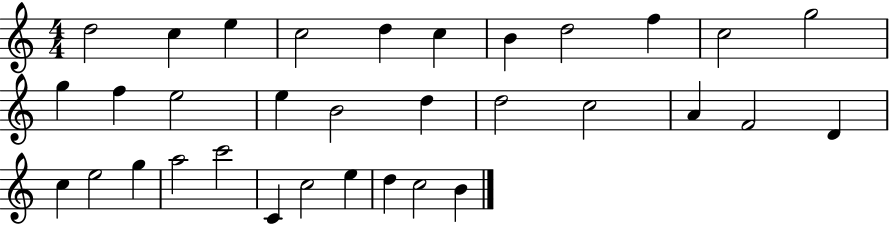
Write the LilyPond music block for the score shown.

{
  \clef treble
  \numericTimeSignature
  \time 4/4
  \key c \major
  d''2 c''4 e''4 | c''2 d''4 c''4 | b'4 d''2 f''4 | c''2 g''2 | \break g''4 f''4 e''2 | e''4 b'2 d''4 | d''2 c''2 | a'4 f'2 d'4 | \break c''4 e''2 g''4 | a''2 c'''2 | c'4 c''2 e''4 | d''4 c''2 b'4 | \break \bar "|."
}